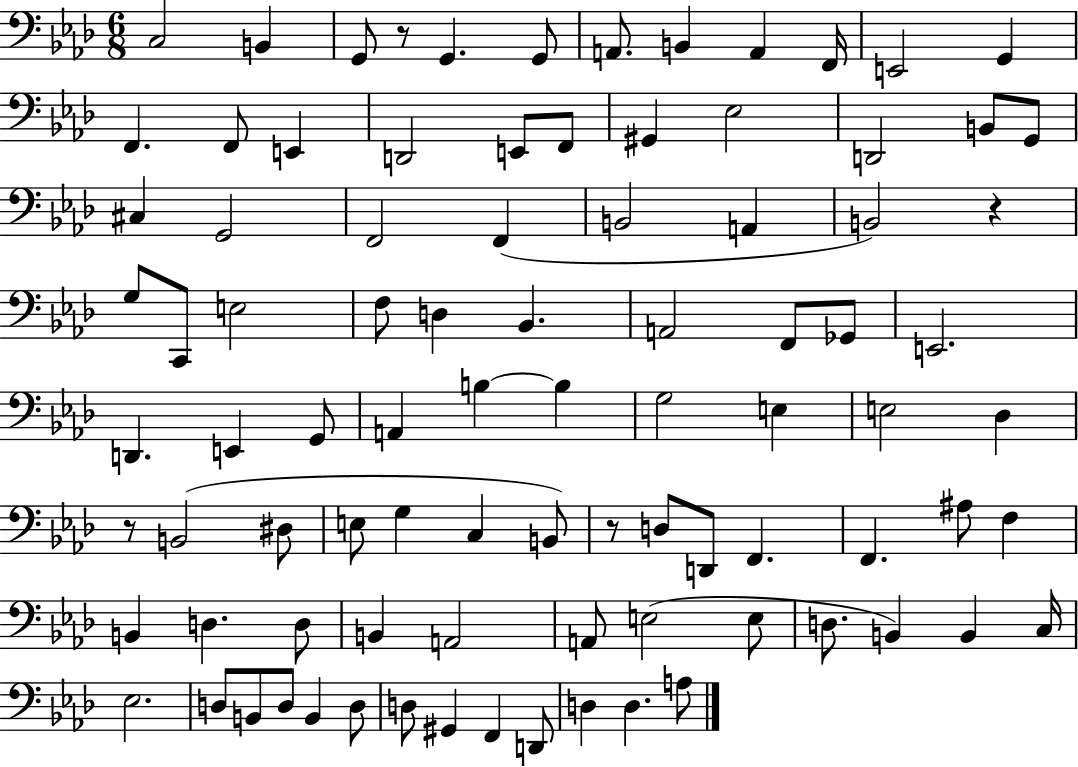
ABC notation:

X:1
T:
M:6/8
L:1/8
K:Ab clef=bass
C,4 =B,,2 | G,, z G,,3 G,, | =A,,3/2 =B,,2 =A,,2 F,,/2 | =E,,4 G,,2 |
F,,3 F,, =E,,2 | =D,,4 =E,, F,, | ^G,,2 E,4 | =D,,4 =B,, G,, |
^C,2 G,,4 | F,,4 (F,,2 | =B,,4 =A,,2 | =B,,4) z2 |
G, C,, =E,4 | F, =D,2 B,,3 | =A,,4 F,, _G,, | =E,,6 |
=D,,3 =E,,2 G,, | =A,,2 =B,2- =B,2 | G,4 =E,2 | =E,4 D,2 |
z (=B,,4 ^D, | =E, G,2 C,2 =B,,) | z =D, =D,, F,,3 | F,,3 ^A, F,2 |
=B,,2 =D,3 =D, | =B,,2 =A,,4 | =A,, (=E,4 =E, | =D,3/2 =B,,2) =B,,2 C,/2 |
E,6 | =D, =B,, =D, =B,,2 =D, | =D, ^G,,2 F,,2 =D,, | =D,2 =D,3 =A, |]